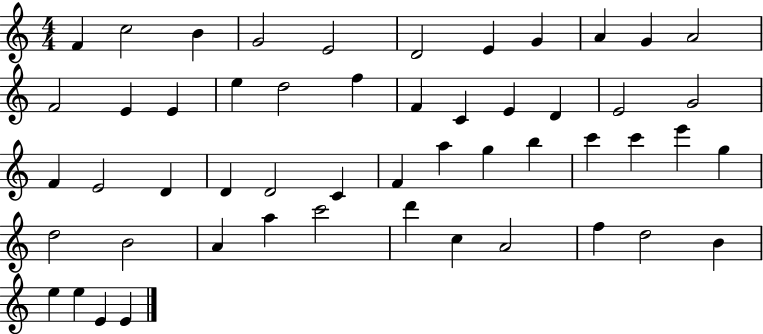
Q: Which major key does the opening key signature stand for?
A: C major